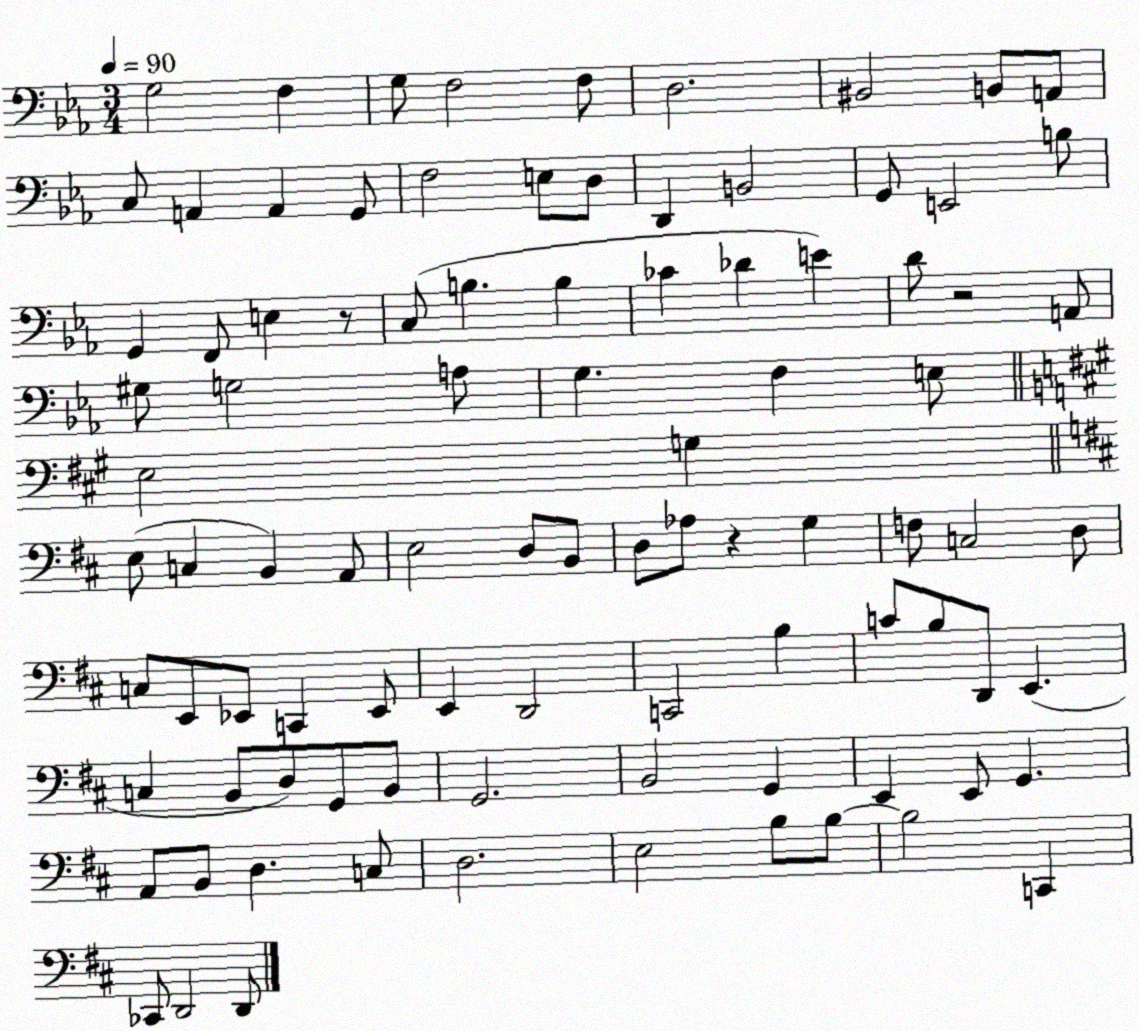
X:1
T:
M:3/4
L:1/8
Q:1/4=90
K:Eb clef=bass
G,4 F,2 | G, F,4 F, | D,6 | ^B,,4 =B,, =A,, |
C, =A,,2 =A,,2 G,, | F,4 =E, D, | D,,2 =B,,4 | G,, =E,,4 =B, |
G,,2 F,, =E,2 z | (C, =B,3 =B,2 | _C2 _D2 =E2) | D z4 =A,, |
^G, =G,4 =A, | G,3 F,2 =E, ||
K:A clef=bass
E,4 =G,2 ||
K:Bm clef=bass
(E, =C,2 B,,2) A,, | E,4 D, B,, | D, _A, z2 G,2 | =F, =C,4 D, |
=C, E,, _E,, =C,,2 _E,, | E,,2 D,,4 | =C,,4 B,2 | =C B, D,, (E,,3 |
=C,2 B,, D,) G,, B,, | G,,6 | B,,4 G,,2 | E,,2 E,, G,,3 |
A,, B,, D,3 =C, | D,6 | E,4 B, B,- | B,4 =C,,2 |
_C,, D,,4 D,, |]